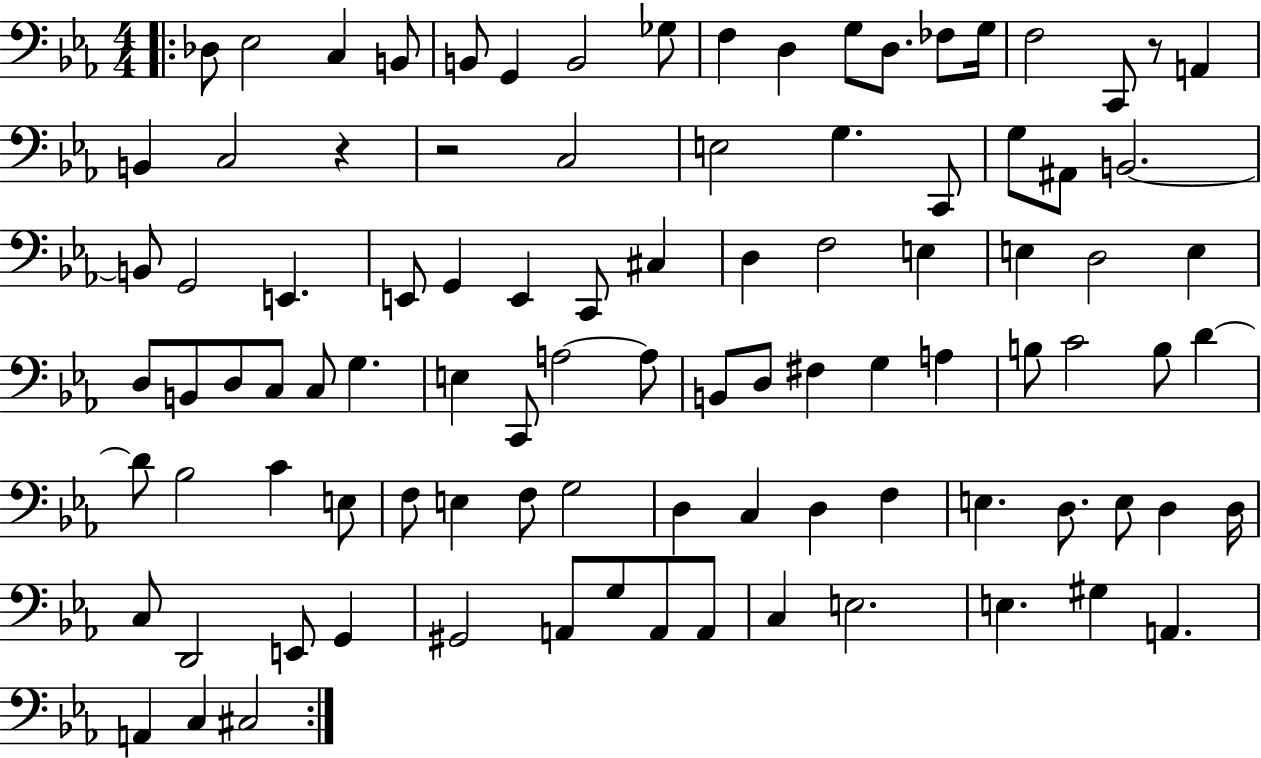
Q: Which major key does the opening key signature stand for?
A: Eb major